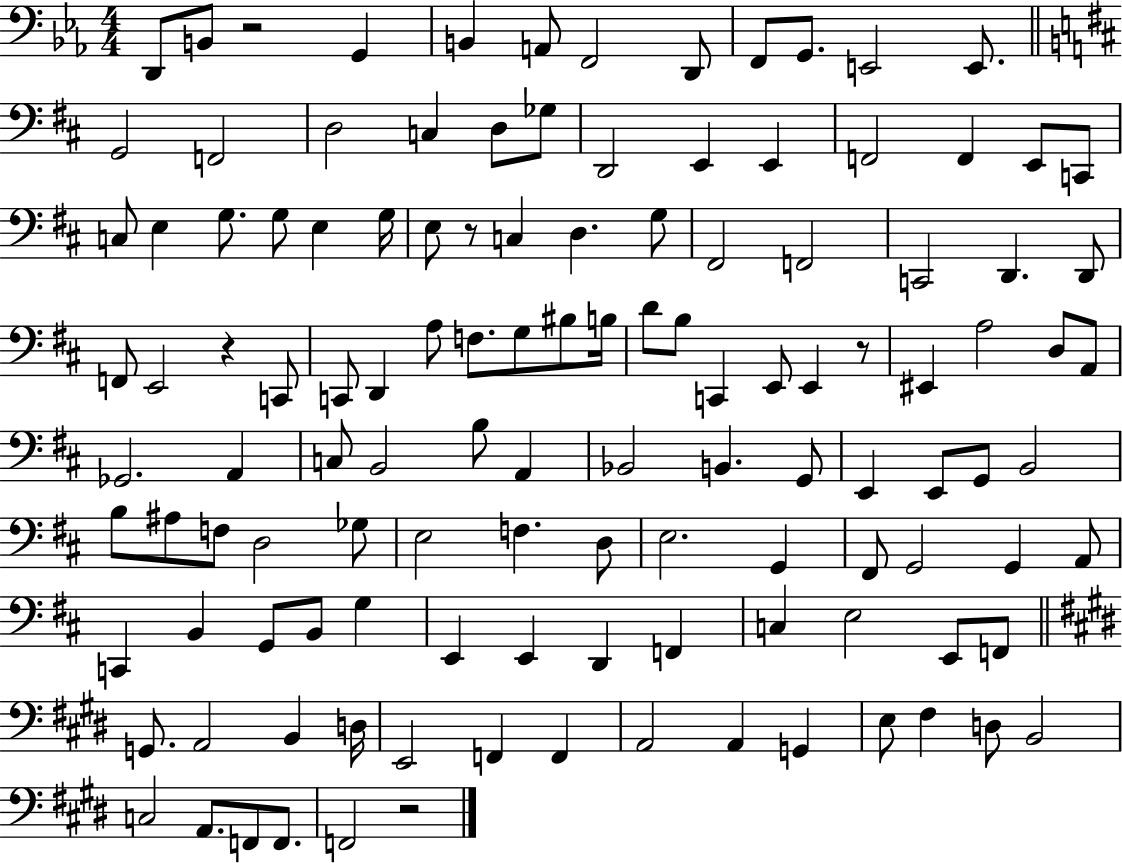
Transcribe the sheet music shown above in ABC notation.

X:1
T:
M:4/4
L:1/8
K:Eb clef=bass
D,, =B,, z4 G,,2 | =B,,2 =A,, F,,4 D,, | F,, G,,3/2 =E,,4 =E,,3/2 ||
K:D clef=bass
G,,4 =F,,4 | D,4 =C,2 D, _G, | D,,4 E,,2 E,,2 | =F,,4 =F,,2 E,, =C,, |
=C, E,2 G,3/2 G, E,2 G,/2 | E, z =C,2 D,3 G, | F,,4 =F,,4 | =C,,4 D,,3 D,, |
=F,, E,,4 z2 =C,, | =C,, D,,2 A, =F,3/2 G, ^B, =B,/2 | D B, =C,,2 E,, E,,2 z | ^E,,2 A,4 D, A,, |
_G,,6 A,,2 | =C, B,,4 B, A,,2 | _B,,4 =B,,3 G,, | E,,2 E,, G,, B,,4 |
B, ^A, =F, D,4 _G, | E,4 =F,3 D, | E,6 G,,2 | F,, G,,4 G,,2 A,, |
=C,,2 B,,2 G,, B,, G,2 | E,,2 E,,2 D,,2 =F,,2 | =C,2 E,4 E,, =F,, ||
K:E clef=bass
=G,,3/2 A,,4 B,,2 =D,/2 | E,,4 =F,,2 =F,,2 | A,,4 A,,2 =G,,2 | E, F,2 =D, B,,4 |
=C,4 A,,3/2 =F,, =F,,3/2 | =F,,4 z4 |]